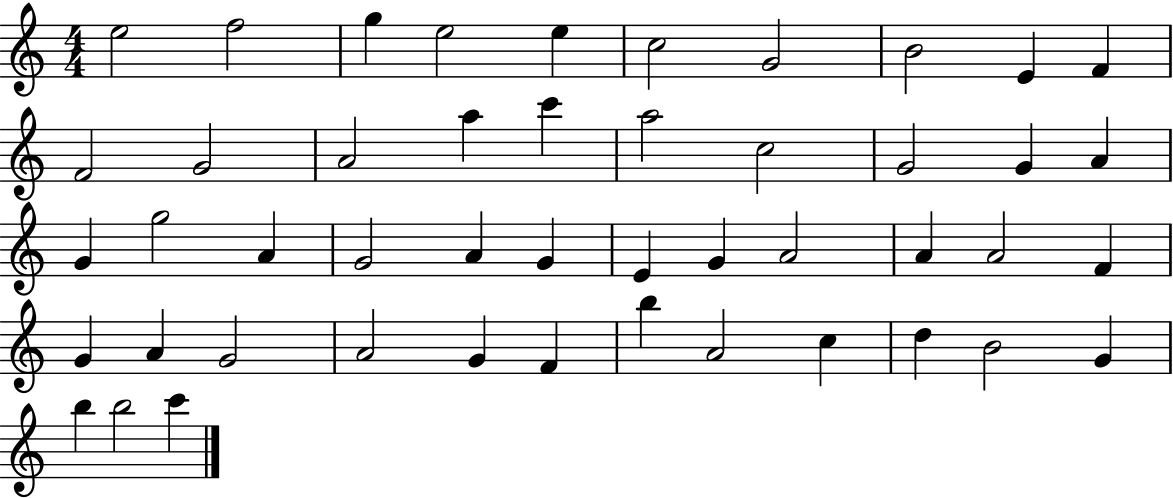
{
  \clef treble
  \numericTimeSignature
  \time 4/4
  \key c \major
  e''2 f''2 | g''4 e''2 e''4 | c''2 g'2 | b'2 e'4 f'4 | \break f'2 g'2 | a'2 a''4 c'''4 | a''2 c''2 | g'2 g'4 a'4 | \break g'4 g''2 a'4 | g'2 a'4 g'4 | e'4 g'4 a'2 | a'4 a'2 f'4 | \break g'4 a'4 g'2 | a'2 g'4 f'4 | b''4 a'2 c''4 | d''4 b'2 g'4 | \break b''4 b''2 c'''4 | \bar "|."
}